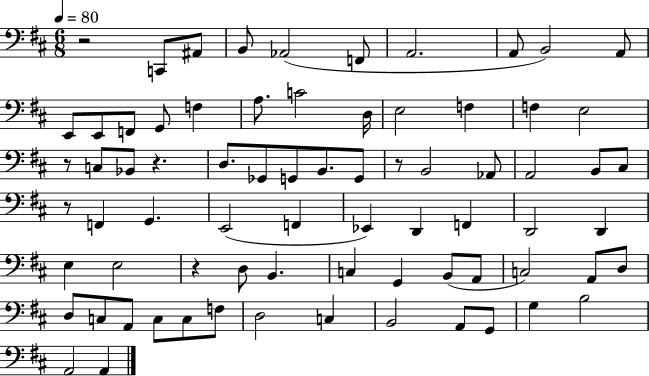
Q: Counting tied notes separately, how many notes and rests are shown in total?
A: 74